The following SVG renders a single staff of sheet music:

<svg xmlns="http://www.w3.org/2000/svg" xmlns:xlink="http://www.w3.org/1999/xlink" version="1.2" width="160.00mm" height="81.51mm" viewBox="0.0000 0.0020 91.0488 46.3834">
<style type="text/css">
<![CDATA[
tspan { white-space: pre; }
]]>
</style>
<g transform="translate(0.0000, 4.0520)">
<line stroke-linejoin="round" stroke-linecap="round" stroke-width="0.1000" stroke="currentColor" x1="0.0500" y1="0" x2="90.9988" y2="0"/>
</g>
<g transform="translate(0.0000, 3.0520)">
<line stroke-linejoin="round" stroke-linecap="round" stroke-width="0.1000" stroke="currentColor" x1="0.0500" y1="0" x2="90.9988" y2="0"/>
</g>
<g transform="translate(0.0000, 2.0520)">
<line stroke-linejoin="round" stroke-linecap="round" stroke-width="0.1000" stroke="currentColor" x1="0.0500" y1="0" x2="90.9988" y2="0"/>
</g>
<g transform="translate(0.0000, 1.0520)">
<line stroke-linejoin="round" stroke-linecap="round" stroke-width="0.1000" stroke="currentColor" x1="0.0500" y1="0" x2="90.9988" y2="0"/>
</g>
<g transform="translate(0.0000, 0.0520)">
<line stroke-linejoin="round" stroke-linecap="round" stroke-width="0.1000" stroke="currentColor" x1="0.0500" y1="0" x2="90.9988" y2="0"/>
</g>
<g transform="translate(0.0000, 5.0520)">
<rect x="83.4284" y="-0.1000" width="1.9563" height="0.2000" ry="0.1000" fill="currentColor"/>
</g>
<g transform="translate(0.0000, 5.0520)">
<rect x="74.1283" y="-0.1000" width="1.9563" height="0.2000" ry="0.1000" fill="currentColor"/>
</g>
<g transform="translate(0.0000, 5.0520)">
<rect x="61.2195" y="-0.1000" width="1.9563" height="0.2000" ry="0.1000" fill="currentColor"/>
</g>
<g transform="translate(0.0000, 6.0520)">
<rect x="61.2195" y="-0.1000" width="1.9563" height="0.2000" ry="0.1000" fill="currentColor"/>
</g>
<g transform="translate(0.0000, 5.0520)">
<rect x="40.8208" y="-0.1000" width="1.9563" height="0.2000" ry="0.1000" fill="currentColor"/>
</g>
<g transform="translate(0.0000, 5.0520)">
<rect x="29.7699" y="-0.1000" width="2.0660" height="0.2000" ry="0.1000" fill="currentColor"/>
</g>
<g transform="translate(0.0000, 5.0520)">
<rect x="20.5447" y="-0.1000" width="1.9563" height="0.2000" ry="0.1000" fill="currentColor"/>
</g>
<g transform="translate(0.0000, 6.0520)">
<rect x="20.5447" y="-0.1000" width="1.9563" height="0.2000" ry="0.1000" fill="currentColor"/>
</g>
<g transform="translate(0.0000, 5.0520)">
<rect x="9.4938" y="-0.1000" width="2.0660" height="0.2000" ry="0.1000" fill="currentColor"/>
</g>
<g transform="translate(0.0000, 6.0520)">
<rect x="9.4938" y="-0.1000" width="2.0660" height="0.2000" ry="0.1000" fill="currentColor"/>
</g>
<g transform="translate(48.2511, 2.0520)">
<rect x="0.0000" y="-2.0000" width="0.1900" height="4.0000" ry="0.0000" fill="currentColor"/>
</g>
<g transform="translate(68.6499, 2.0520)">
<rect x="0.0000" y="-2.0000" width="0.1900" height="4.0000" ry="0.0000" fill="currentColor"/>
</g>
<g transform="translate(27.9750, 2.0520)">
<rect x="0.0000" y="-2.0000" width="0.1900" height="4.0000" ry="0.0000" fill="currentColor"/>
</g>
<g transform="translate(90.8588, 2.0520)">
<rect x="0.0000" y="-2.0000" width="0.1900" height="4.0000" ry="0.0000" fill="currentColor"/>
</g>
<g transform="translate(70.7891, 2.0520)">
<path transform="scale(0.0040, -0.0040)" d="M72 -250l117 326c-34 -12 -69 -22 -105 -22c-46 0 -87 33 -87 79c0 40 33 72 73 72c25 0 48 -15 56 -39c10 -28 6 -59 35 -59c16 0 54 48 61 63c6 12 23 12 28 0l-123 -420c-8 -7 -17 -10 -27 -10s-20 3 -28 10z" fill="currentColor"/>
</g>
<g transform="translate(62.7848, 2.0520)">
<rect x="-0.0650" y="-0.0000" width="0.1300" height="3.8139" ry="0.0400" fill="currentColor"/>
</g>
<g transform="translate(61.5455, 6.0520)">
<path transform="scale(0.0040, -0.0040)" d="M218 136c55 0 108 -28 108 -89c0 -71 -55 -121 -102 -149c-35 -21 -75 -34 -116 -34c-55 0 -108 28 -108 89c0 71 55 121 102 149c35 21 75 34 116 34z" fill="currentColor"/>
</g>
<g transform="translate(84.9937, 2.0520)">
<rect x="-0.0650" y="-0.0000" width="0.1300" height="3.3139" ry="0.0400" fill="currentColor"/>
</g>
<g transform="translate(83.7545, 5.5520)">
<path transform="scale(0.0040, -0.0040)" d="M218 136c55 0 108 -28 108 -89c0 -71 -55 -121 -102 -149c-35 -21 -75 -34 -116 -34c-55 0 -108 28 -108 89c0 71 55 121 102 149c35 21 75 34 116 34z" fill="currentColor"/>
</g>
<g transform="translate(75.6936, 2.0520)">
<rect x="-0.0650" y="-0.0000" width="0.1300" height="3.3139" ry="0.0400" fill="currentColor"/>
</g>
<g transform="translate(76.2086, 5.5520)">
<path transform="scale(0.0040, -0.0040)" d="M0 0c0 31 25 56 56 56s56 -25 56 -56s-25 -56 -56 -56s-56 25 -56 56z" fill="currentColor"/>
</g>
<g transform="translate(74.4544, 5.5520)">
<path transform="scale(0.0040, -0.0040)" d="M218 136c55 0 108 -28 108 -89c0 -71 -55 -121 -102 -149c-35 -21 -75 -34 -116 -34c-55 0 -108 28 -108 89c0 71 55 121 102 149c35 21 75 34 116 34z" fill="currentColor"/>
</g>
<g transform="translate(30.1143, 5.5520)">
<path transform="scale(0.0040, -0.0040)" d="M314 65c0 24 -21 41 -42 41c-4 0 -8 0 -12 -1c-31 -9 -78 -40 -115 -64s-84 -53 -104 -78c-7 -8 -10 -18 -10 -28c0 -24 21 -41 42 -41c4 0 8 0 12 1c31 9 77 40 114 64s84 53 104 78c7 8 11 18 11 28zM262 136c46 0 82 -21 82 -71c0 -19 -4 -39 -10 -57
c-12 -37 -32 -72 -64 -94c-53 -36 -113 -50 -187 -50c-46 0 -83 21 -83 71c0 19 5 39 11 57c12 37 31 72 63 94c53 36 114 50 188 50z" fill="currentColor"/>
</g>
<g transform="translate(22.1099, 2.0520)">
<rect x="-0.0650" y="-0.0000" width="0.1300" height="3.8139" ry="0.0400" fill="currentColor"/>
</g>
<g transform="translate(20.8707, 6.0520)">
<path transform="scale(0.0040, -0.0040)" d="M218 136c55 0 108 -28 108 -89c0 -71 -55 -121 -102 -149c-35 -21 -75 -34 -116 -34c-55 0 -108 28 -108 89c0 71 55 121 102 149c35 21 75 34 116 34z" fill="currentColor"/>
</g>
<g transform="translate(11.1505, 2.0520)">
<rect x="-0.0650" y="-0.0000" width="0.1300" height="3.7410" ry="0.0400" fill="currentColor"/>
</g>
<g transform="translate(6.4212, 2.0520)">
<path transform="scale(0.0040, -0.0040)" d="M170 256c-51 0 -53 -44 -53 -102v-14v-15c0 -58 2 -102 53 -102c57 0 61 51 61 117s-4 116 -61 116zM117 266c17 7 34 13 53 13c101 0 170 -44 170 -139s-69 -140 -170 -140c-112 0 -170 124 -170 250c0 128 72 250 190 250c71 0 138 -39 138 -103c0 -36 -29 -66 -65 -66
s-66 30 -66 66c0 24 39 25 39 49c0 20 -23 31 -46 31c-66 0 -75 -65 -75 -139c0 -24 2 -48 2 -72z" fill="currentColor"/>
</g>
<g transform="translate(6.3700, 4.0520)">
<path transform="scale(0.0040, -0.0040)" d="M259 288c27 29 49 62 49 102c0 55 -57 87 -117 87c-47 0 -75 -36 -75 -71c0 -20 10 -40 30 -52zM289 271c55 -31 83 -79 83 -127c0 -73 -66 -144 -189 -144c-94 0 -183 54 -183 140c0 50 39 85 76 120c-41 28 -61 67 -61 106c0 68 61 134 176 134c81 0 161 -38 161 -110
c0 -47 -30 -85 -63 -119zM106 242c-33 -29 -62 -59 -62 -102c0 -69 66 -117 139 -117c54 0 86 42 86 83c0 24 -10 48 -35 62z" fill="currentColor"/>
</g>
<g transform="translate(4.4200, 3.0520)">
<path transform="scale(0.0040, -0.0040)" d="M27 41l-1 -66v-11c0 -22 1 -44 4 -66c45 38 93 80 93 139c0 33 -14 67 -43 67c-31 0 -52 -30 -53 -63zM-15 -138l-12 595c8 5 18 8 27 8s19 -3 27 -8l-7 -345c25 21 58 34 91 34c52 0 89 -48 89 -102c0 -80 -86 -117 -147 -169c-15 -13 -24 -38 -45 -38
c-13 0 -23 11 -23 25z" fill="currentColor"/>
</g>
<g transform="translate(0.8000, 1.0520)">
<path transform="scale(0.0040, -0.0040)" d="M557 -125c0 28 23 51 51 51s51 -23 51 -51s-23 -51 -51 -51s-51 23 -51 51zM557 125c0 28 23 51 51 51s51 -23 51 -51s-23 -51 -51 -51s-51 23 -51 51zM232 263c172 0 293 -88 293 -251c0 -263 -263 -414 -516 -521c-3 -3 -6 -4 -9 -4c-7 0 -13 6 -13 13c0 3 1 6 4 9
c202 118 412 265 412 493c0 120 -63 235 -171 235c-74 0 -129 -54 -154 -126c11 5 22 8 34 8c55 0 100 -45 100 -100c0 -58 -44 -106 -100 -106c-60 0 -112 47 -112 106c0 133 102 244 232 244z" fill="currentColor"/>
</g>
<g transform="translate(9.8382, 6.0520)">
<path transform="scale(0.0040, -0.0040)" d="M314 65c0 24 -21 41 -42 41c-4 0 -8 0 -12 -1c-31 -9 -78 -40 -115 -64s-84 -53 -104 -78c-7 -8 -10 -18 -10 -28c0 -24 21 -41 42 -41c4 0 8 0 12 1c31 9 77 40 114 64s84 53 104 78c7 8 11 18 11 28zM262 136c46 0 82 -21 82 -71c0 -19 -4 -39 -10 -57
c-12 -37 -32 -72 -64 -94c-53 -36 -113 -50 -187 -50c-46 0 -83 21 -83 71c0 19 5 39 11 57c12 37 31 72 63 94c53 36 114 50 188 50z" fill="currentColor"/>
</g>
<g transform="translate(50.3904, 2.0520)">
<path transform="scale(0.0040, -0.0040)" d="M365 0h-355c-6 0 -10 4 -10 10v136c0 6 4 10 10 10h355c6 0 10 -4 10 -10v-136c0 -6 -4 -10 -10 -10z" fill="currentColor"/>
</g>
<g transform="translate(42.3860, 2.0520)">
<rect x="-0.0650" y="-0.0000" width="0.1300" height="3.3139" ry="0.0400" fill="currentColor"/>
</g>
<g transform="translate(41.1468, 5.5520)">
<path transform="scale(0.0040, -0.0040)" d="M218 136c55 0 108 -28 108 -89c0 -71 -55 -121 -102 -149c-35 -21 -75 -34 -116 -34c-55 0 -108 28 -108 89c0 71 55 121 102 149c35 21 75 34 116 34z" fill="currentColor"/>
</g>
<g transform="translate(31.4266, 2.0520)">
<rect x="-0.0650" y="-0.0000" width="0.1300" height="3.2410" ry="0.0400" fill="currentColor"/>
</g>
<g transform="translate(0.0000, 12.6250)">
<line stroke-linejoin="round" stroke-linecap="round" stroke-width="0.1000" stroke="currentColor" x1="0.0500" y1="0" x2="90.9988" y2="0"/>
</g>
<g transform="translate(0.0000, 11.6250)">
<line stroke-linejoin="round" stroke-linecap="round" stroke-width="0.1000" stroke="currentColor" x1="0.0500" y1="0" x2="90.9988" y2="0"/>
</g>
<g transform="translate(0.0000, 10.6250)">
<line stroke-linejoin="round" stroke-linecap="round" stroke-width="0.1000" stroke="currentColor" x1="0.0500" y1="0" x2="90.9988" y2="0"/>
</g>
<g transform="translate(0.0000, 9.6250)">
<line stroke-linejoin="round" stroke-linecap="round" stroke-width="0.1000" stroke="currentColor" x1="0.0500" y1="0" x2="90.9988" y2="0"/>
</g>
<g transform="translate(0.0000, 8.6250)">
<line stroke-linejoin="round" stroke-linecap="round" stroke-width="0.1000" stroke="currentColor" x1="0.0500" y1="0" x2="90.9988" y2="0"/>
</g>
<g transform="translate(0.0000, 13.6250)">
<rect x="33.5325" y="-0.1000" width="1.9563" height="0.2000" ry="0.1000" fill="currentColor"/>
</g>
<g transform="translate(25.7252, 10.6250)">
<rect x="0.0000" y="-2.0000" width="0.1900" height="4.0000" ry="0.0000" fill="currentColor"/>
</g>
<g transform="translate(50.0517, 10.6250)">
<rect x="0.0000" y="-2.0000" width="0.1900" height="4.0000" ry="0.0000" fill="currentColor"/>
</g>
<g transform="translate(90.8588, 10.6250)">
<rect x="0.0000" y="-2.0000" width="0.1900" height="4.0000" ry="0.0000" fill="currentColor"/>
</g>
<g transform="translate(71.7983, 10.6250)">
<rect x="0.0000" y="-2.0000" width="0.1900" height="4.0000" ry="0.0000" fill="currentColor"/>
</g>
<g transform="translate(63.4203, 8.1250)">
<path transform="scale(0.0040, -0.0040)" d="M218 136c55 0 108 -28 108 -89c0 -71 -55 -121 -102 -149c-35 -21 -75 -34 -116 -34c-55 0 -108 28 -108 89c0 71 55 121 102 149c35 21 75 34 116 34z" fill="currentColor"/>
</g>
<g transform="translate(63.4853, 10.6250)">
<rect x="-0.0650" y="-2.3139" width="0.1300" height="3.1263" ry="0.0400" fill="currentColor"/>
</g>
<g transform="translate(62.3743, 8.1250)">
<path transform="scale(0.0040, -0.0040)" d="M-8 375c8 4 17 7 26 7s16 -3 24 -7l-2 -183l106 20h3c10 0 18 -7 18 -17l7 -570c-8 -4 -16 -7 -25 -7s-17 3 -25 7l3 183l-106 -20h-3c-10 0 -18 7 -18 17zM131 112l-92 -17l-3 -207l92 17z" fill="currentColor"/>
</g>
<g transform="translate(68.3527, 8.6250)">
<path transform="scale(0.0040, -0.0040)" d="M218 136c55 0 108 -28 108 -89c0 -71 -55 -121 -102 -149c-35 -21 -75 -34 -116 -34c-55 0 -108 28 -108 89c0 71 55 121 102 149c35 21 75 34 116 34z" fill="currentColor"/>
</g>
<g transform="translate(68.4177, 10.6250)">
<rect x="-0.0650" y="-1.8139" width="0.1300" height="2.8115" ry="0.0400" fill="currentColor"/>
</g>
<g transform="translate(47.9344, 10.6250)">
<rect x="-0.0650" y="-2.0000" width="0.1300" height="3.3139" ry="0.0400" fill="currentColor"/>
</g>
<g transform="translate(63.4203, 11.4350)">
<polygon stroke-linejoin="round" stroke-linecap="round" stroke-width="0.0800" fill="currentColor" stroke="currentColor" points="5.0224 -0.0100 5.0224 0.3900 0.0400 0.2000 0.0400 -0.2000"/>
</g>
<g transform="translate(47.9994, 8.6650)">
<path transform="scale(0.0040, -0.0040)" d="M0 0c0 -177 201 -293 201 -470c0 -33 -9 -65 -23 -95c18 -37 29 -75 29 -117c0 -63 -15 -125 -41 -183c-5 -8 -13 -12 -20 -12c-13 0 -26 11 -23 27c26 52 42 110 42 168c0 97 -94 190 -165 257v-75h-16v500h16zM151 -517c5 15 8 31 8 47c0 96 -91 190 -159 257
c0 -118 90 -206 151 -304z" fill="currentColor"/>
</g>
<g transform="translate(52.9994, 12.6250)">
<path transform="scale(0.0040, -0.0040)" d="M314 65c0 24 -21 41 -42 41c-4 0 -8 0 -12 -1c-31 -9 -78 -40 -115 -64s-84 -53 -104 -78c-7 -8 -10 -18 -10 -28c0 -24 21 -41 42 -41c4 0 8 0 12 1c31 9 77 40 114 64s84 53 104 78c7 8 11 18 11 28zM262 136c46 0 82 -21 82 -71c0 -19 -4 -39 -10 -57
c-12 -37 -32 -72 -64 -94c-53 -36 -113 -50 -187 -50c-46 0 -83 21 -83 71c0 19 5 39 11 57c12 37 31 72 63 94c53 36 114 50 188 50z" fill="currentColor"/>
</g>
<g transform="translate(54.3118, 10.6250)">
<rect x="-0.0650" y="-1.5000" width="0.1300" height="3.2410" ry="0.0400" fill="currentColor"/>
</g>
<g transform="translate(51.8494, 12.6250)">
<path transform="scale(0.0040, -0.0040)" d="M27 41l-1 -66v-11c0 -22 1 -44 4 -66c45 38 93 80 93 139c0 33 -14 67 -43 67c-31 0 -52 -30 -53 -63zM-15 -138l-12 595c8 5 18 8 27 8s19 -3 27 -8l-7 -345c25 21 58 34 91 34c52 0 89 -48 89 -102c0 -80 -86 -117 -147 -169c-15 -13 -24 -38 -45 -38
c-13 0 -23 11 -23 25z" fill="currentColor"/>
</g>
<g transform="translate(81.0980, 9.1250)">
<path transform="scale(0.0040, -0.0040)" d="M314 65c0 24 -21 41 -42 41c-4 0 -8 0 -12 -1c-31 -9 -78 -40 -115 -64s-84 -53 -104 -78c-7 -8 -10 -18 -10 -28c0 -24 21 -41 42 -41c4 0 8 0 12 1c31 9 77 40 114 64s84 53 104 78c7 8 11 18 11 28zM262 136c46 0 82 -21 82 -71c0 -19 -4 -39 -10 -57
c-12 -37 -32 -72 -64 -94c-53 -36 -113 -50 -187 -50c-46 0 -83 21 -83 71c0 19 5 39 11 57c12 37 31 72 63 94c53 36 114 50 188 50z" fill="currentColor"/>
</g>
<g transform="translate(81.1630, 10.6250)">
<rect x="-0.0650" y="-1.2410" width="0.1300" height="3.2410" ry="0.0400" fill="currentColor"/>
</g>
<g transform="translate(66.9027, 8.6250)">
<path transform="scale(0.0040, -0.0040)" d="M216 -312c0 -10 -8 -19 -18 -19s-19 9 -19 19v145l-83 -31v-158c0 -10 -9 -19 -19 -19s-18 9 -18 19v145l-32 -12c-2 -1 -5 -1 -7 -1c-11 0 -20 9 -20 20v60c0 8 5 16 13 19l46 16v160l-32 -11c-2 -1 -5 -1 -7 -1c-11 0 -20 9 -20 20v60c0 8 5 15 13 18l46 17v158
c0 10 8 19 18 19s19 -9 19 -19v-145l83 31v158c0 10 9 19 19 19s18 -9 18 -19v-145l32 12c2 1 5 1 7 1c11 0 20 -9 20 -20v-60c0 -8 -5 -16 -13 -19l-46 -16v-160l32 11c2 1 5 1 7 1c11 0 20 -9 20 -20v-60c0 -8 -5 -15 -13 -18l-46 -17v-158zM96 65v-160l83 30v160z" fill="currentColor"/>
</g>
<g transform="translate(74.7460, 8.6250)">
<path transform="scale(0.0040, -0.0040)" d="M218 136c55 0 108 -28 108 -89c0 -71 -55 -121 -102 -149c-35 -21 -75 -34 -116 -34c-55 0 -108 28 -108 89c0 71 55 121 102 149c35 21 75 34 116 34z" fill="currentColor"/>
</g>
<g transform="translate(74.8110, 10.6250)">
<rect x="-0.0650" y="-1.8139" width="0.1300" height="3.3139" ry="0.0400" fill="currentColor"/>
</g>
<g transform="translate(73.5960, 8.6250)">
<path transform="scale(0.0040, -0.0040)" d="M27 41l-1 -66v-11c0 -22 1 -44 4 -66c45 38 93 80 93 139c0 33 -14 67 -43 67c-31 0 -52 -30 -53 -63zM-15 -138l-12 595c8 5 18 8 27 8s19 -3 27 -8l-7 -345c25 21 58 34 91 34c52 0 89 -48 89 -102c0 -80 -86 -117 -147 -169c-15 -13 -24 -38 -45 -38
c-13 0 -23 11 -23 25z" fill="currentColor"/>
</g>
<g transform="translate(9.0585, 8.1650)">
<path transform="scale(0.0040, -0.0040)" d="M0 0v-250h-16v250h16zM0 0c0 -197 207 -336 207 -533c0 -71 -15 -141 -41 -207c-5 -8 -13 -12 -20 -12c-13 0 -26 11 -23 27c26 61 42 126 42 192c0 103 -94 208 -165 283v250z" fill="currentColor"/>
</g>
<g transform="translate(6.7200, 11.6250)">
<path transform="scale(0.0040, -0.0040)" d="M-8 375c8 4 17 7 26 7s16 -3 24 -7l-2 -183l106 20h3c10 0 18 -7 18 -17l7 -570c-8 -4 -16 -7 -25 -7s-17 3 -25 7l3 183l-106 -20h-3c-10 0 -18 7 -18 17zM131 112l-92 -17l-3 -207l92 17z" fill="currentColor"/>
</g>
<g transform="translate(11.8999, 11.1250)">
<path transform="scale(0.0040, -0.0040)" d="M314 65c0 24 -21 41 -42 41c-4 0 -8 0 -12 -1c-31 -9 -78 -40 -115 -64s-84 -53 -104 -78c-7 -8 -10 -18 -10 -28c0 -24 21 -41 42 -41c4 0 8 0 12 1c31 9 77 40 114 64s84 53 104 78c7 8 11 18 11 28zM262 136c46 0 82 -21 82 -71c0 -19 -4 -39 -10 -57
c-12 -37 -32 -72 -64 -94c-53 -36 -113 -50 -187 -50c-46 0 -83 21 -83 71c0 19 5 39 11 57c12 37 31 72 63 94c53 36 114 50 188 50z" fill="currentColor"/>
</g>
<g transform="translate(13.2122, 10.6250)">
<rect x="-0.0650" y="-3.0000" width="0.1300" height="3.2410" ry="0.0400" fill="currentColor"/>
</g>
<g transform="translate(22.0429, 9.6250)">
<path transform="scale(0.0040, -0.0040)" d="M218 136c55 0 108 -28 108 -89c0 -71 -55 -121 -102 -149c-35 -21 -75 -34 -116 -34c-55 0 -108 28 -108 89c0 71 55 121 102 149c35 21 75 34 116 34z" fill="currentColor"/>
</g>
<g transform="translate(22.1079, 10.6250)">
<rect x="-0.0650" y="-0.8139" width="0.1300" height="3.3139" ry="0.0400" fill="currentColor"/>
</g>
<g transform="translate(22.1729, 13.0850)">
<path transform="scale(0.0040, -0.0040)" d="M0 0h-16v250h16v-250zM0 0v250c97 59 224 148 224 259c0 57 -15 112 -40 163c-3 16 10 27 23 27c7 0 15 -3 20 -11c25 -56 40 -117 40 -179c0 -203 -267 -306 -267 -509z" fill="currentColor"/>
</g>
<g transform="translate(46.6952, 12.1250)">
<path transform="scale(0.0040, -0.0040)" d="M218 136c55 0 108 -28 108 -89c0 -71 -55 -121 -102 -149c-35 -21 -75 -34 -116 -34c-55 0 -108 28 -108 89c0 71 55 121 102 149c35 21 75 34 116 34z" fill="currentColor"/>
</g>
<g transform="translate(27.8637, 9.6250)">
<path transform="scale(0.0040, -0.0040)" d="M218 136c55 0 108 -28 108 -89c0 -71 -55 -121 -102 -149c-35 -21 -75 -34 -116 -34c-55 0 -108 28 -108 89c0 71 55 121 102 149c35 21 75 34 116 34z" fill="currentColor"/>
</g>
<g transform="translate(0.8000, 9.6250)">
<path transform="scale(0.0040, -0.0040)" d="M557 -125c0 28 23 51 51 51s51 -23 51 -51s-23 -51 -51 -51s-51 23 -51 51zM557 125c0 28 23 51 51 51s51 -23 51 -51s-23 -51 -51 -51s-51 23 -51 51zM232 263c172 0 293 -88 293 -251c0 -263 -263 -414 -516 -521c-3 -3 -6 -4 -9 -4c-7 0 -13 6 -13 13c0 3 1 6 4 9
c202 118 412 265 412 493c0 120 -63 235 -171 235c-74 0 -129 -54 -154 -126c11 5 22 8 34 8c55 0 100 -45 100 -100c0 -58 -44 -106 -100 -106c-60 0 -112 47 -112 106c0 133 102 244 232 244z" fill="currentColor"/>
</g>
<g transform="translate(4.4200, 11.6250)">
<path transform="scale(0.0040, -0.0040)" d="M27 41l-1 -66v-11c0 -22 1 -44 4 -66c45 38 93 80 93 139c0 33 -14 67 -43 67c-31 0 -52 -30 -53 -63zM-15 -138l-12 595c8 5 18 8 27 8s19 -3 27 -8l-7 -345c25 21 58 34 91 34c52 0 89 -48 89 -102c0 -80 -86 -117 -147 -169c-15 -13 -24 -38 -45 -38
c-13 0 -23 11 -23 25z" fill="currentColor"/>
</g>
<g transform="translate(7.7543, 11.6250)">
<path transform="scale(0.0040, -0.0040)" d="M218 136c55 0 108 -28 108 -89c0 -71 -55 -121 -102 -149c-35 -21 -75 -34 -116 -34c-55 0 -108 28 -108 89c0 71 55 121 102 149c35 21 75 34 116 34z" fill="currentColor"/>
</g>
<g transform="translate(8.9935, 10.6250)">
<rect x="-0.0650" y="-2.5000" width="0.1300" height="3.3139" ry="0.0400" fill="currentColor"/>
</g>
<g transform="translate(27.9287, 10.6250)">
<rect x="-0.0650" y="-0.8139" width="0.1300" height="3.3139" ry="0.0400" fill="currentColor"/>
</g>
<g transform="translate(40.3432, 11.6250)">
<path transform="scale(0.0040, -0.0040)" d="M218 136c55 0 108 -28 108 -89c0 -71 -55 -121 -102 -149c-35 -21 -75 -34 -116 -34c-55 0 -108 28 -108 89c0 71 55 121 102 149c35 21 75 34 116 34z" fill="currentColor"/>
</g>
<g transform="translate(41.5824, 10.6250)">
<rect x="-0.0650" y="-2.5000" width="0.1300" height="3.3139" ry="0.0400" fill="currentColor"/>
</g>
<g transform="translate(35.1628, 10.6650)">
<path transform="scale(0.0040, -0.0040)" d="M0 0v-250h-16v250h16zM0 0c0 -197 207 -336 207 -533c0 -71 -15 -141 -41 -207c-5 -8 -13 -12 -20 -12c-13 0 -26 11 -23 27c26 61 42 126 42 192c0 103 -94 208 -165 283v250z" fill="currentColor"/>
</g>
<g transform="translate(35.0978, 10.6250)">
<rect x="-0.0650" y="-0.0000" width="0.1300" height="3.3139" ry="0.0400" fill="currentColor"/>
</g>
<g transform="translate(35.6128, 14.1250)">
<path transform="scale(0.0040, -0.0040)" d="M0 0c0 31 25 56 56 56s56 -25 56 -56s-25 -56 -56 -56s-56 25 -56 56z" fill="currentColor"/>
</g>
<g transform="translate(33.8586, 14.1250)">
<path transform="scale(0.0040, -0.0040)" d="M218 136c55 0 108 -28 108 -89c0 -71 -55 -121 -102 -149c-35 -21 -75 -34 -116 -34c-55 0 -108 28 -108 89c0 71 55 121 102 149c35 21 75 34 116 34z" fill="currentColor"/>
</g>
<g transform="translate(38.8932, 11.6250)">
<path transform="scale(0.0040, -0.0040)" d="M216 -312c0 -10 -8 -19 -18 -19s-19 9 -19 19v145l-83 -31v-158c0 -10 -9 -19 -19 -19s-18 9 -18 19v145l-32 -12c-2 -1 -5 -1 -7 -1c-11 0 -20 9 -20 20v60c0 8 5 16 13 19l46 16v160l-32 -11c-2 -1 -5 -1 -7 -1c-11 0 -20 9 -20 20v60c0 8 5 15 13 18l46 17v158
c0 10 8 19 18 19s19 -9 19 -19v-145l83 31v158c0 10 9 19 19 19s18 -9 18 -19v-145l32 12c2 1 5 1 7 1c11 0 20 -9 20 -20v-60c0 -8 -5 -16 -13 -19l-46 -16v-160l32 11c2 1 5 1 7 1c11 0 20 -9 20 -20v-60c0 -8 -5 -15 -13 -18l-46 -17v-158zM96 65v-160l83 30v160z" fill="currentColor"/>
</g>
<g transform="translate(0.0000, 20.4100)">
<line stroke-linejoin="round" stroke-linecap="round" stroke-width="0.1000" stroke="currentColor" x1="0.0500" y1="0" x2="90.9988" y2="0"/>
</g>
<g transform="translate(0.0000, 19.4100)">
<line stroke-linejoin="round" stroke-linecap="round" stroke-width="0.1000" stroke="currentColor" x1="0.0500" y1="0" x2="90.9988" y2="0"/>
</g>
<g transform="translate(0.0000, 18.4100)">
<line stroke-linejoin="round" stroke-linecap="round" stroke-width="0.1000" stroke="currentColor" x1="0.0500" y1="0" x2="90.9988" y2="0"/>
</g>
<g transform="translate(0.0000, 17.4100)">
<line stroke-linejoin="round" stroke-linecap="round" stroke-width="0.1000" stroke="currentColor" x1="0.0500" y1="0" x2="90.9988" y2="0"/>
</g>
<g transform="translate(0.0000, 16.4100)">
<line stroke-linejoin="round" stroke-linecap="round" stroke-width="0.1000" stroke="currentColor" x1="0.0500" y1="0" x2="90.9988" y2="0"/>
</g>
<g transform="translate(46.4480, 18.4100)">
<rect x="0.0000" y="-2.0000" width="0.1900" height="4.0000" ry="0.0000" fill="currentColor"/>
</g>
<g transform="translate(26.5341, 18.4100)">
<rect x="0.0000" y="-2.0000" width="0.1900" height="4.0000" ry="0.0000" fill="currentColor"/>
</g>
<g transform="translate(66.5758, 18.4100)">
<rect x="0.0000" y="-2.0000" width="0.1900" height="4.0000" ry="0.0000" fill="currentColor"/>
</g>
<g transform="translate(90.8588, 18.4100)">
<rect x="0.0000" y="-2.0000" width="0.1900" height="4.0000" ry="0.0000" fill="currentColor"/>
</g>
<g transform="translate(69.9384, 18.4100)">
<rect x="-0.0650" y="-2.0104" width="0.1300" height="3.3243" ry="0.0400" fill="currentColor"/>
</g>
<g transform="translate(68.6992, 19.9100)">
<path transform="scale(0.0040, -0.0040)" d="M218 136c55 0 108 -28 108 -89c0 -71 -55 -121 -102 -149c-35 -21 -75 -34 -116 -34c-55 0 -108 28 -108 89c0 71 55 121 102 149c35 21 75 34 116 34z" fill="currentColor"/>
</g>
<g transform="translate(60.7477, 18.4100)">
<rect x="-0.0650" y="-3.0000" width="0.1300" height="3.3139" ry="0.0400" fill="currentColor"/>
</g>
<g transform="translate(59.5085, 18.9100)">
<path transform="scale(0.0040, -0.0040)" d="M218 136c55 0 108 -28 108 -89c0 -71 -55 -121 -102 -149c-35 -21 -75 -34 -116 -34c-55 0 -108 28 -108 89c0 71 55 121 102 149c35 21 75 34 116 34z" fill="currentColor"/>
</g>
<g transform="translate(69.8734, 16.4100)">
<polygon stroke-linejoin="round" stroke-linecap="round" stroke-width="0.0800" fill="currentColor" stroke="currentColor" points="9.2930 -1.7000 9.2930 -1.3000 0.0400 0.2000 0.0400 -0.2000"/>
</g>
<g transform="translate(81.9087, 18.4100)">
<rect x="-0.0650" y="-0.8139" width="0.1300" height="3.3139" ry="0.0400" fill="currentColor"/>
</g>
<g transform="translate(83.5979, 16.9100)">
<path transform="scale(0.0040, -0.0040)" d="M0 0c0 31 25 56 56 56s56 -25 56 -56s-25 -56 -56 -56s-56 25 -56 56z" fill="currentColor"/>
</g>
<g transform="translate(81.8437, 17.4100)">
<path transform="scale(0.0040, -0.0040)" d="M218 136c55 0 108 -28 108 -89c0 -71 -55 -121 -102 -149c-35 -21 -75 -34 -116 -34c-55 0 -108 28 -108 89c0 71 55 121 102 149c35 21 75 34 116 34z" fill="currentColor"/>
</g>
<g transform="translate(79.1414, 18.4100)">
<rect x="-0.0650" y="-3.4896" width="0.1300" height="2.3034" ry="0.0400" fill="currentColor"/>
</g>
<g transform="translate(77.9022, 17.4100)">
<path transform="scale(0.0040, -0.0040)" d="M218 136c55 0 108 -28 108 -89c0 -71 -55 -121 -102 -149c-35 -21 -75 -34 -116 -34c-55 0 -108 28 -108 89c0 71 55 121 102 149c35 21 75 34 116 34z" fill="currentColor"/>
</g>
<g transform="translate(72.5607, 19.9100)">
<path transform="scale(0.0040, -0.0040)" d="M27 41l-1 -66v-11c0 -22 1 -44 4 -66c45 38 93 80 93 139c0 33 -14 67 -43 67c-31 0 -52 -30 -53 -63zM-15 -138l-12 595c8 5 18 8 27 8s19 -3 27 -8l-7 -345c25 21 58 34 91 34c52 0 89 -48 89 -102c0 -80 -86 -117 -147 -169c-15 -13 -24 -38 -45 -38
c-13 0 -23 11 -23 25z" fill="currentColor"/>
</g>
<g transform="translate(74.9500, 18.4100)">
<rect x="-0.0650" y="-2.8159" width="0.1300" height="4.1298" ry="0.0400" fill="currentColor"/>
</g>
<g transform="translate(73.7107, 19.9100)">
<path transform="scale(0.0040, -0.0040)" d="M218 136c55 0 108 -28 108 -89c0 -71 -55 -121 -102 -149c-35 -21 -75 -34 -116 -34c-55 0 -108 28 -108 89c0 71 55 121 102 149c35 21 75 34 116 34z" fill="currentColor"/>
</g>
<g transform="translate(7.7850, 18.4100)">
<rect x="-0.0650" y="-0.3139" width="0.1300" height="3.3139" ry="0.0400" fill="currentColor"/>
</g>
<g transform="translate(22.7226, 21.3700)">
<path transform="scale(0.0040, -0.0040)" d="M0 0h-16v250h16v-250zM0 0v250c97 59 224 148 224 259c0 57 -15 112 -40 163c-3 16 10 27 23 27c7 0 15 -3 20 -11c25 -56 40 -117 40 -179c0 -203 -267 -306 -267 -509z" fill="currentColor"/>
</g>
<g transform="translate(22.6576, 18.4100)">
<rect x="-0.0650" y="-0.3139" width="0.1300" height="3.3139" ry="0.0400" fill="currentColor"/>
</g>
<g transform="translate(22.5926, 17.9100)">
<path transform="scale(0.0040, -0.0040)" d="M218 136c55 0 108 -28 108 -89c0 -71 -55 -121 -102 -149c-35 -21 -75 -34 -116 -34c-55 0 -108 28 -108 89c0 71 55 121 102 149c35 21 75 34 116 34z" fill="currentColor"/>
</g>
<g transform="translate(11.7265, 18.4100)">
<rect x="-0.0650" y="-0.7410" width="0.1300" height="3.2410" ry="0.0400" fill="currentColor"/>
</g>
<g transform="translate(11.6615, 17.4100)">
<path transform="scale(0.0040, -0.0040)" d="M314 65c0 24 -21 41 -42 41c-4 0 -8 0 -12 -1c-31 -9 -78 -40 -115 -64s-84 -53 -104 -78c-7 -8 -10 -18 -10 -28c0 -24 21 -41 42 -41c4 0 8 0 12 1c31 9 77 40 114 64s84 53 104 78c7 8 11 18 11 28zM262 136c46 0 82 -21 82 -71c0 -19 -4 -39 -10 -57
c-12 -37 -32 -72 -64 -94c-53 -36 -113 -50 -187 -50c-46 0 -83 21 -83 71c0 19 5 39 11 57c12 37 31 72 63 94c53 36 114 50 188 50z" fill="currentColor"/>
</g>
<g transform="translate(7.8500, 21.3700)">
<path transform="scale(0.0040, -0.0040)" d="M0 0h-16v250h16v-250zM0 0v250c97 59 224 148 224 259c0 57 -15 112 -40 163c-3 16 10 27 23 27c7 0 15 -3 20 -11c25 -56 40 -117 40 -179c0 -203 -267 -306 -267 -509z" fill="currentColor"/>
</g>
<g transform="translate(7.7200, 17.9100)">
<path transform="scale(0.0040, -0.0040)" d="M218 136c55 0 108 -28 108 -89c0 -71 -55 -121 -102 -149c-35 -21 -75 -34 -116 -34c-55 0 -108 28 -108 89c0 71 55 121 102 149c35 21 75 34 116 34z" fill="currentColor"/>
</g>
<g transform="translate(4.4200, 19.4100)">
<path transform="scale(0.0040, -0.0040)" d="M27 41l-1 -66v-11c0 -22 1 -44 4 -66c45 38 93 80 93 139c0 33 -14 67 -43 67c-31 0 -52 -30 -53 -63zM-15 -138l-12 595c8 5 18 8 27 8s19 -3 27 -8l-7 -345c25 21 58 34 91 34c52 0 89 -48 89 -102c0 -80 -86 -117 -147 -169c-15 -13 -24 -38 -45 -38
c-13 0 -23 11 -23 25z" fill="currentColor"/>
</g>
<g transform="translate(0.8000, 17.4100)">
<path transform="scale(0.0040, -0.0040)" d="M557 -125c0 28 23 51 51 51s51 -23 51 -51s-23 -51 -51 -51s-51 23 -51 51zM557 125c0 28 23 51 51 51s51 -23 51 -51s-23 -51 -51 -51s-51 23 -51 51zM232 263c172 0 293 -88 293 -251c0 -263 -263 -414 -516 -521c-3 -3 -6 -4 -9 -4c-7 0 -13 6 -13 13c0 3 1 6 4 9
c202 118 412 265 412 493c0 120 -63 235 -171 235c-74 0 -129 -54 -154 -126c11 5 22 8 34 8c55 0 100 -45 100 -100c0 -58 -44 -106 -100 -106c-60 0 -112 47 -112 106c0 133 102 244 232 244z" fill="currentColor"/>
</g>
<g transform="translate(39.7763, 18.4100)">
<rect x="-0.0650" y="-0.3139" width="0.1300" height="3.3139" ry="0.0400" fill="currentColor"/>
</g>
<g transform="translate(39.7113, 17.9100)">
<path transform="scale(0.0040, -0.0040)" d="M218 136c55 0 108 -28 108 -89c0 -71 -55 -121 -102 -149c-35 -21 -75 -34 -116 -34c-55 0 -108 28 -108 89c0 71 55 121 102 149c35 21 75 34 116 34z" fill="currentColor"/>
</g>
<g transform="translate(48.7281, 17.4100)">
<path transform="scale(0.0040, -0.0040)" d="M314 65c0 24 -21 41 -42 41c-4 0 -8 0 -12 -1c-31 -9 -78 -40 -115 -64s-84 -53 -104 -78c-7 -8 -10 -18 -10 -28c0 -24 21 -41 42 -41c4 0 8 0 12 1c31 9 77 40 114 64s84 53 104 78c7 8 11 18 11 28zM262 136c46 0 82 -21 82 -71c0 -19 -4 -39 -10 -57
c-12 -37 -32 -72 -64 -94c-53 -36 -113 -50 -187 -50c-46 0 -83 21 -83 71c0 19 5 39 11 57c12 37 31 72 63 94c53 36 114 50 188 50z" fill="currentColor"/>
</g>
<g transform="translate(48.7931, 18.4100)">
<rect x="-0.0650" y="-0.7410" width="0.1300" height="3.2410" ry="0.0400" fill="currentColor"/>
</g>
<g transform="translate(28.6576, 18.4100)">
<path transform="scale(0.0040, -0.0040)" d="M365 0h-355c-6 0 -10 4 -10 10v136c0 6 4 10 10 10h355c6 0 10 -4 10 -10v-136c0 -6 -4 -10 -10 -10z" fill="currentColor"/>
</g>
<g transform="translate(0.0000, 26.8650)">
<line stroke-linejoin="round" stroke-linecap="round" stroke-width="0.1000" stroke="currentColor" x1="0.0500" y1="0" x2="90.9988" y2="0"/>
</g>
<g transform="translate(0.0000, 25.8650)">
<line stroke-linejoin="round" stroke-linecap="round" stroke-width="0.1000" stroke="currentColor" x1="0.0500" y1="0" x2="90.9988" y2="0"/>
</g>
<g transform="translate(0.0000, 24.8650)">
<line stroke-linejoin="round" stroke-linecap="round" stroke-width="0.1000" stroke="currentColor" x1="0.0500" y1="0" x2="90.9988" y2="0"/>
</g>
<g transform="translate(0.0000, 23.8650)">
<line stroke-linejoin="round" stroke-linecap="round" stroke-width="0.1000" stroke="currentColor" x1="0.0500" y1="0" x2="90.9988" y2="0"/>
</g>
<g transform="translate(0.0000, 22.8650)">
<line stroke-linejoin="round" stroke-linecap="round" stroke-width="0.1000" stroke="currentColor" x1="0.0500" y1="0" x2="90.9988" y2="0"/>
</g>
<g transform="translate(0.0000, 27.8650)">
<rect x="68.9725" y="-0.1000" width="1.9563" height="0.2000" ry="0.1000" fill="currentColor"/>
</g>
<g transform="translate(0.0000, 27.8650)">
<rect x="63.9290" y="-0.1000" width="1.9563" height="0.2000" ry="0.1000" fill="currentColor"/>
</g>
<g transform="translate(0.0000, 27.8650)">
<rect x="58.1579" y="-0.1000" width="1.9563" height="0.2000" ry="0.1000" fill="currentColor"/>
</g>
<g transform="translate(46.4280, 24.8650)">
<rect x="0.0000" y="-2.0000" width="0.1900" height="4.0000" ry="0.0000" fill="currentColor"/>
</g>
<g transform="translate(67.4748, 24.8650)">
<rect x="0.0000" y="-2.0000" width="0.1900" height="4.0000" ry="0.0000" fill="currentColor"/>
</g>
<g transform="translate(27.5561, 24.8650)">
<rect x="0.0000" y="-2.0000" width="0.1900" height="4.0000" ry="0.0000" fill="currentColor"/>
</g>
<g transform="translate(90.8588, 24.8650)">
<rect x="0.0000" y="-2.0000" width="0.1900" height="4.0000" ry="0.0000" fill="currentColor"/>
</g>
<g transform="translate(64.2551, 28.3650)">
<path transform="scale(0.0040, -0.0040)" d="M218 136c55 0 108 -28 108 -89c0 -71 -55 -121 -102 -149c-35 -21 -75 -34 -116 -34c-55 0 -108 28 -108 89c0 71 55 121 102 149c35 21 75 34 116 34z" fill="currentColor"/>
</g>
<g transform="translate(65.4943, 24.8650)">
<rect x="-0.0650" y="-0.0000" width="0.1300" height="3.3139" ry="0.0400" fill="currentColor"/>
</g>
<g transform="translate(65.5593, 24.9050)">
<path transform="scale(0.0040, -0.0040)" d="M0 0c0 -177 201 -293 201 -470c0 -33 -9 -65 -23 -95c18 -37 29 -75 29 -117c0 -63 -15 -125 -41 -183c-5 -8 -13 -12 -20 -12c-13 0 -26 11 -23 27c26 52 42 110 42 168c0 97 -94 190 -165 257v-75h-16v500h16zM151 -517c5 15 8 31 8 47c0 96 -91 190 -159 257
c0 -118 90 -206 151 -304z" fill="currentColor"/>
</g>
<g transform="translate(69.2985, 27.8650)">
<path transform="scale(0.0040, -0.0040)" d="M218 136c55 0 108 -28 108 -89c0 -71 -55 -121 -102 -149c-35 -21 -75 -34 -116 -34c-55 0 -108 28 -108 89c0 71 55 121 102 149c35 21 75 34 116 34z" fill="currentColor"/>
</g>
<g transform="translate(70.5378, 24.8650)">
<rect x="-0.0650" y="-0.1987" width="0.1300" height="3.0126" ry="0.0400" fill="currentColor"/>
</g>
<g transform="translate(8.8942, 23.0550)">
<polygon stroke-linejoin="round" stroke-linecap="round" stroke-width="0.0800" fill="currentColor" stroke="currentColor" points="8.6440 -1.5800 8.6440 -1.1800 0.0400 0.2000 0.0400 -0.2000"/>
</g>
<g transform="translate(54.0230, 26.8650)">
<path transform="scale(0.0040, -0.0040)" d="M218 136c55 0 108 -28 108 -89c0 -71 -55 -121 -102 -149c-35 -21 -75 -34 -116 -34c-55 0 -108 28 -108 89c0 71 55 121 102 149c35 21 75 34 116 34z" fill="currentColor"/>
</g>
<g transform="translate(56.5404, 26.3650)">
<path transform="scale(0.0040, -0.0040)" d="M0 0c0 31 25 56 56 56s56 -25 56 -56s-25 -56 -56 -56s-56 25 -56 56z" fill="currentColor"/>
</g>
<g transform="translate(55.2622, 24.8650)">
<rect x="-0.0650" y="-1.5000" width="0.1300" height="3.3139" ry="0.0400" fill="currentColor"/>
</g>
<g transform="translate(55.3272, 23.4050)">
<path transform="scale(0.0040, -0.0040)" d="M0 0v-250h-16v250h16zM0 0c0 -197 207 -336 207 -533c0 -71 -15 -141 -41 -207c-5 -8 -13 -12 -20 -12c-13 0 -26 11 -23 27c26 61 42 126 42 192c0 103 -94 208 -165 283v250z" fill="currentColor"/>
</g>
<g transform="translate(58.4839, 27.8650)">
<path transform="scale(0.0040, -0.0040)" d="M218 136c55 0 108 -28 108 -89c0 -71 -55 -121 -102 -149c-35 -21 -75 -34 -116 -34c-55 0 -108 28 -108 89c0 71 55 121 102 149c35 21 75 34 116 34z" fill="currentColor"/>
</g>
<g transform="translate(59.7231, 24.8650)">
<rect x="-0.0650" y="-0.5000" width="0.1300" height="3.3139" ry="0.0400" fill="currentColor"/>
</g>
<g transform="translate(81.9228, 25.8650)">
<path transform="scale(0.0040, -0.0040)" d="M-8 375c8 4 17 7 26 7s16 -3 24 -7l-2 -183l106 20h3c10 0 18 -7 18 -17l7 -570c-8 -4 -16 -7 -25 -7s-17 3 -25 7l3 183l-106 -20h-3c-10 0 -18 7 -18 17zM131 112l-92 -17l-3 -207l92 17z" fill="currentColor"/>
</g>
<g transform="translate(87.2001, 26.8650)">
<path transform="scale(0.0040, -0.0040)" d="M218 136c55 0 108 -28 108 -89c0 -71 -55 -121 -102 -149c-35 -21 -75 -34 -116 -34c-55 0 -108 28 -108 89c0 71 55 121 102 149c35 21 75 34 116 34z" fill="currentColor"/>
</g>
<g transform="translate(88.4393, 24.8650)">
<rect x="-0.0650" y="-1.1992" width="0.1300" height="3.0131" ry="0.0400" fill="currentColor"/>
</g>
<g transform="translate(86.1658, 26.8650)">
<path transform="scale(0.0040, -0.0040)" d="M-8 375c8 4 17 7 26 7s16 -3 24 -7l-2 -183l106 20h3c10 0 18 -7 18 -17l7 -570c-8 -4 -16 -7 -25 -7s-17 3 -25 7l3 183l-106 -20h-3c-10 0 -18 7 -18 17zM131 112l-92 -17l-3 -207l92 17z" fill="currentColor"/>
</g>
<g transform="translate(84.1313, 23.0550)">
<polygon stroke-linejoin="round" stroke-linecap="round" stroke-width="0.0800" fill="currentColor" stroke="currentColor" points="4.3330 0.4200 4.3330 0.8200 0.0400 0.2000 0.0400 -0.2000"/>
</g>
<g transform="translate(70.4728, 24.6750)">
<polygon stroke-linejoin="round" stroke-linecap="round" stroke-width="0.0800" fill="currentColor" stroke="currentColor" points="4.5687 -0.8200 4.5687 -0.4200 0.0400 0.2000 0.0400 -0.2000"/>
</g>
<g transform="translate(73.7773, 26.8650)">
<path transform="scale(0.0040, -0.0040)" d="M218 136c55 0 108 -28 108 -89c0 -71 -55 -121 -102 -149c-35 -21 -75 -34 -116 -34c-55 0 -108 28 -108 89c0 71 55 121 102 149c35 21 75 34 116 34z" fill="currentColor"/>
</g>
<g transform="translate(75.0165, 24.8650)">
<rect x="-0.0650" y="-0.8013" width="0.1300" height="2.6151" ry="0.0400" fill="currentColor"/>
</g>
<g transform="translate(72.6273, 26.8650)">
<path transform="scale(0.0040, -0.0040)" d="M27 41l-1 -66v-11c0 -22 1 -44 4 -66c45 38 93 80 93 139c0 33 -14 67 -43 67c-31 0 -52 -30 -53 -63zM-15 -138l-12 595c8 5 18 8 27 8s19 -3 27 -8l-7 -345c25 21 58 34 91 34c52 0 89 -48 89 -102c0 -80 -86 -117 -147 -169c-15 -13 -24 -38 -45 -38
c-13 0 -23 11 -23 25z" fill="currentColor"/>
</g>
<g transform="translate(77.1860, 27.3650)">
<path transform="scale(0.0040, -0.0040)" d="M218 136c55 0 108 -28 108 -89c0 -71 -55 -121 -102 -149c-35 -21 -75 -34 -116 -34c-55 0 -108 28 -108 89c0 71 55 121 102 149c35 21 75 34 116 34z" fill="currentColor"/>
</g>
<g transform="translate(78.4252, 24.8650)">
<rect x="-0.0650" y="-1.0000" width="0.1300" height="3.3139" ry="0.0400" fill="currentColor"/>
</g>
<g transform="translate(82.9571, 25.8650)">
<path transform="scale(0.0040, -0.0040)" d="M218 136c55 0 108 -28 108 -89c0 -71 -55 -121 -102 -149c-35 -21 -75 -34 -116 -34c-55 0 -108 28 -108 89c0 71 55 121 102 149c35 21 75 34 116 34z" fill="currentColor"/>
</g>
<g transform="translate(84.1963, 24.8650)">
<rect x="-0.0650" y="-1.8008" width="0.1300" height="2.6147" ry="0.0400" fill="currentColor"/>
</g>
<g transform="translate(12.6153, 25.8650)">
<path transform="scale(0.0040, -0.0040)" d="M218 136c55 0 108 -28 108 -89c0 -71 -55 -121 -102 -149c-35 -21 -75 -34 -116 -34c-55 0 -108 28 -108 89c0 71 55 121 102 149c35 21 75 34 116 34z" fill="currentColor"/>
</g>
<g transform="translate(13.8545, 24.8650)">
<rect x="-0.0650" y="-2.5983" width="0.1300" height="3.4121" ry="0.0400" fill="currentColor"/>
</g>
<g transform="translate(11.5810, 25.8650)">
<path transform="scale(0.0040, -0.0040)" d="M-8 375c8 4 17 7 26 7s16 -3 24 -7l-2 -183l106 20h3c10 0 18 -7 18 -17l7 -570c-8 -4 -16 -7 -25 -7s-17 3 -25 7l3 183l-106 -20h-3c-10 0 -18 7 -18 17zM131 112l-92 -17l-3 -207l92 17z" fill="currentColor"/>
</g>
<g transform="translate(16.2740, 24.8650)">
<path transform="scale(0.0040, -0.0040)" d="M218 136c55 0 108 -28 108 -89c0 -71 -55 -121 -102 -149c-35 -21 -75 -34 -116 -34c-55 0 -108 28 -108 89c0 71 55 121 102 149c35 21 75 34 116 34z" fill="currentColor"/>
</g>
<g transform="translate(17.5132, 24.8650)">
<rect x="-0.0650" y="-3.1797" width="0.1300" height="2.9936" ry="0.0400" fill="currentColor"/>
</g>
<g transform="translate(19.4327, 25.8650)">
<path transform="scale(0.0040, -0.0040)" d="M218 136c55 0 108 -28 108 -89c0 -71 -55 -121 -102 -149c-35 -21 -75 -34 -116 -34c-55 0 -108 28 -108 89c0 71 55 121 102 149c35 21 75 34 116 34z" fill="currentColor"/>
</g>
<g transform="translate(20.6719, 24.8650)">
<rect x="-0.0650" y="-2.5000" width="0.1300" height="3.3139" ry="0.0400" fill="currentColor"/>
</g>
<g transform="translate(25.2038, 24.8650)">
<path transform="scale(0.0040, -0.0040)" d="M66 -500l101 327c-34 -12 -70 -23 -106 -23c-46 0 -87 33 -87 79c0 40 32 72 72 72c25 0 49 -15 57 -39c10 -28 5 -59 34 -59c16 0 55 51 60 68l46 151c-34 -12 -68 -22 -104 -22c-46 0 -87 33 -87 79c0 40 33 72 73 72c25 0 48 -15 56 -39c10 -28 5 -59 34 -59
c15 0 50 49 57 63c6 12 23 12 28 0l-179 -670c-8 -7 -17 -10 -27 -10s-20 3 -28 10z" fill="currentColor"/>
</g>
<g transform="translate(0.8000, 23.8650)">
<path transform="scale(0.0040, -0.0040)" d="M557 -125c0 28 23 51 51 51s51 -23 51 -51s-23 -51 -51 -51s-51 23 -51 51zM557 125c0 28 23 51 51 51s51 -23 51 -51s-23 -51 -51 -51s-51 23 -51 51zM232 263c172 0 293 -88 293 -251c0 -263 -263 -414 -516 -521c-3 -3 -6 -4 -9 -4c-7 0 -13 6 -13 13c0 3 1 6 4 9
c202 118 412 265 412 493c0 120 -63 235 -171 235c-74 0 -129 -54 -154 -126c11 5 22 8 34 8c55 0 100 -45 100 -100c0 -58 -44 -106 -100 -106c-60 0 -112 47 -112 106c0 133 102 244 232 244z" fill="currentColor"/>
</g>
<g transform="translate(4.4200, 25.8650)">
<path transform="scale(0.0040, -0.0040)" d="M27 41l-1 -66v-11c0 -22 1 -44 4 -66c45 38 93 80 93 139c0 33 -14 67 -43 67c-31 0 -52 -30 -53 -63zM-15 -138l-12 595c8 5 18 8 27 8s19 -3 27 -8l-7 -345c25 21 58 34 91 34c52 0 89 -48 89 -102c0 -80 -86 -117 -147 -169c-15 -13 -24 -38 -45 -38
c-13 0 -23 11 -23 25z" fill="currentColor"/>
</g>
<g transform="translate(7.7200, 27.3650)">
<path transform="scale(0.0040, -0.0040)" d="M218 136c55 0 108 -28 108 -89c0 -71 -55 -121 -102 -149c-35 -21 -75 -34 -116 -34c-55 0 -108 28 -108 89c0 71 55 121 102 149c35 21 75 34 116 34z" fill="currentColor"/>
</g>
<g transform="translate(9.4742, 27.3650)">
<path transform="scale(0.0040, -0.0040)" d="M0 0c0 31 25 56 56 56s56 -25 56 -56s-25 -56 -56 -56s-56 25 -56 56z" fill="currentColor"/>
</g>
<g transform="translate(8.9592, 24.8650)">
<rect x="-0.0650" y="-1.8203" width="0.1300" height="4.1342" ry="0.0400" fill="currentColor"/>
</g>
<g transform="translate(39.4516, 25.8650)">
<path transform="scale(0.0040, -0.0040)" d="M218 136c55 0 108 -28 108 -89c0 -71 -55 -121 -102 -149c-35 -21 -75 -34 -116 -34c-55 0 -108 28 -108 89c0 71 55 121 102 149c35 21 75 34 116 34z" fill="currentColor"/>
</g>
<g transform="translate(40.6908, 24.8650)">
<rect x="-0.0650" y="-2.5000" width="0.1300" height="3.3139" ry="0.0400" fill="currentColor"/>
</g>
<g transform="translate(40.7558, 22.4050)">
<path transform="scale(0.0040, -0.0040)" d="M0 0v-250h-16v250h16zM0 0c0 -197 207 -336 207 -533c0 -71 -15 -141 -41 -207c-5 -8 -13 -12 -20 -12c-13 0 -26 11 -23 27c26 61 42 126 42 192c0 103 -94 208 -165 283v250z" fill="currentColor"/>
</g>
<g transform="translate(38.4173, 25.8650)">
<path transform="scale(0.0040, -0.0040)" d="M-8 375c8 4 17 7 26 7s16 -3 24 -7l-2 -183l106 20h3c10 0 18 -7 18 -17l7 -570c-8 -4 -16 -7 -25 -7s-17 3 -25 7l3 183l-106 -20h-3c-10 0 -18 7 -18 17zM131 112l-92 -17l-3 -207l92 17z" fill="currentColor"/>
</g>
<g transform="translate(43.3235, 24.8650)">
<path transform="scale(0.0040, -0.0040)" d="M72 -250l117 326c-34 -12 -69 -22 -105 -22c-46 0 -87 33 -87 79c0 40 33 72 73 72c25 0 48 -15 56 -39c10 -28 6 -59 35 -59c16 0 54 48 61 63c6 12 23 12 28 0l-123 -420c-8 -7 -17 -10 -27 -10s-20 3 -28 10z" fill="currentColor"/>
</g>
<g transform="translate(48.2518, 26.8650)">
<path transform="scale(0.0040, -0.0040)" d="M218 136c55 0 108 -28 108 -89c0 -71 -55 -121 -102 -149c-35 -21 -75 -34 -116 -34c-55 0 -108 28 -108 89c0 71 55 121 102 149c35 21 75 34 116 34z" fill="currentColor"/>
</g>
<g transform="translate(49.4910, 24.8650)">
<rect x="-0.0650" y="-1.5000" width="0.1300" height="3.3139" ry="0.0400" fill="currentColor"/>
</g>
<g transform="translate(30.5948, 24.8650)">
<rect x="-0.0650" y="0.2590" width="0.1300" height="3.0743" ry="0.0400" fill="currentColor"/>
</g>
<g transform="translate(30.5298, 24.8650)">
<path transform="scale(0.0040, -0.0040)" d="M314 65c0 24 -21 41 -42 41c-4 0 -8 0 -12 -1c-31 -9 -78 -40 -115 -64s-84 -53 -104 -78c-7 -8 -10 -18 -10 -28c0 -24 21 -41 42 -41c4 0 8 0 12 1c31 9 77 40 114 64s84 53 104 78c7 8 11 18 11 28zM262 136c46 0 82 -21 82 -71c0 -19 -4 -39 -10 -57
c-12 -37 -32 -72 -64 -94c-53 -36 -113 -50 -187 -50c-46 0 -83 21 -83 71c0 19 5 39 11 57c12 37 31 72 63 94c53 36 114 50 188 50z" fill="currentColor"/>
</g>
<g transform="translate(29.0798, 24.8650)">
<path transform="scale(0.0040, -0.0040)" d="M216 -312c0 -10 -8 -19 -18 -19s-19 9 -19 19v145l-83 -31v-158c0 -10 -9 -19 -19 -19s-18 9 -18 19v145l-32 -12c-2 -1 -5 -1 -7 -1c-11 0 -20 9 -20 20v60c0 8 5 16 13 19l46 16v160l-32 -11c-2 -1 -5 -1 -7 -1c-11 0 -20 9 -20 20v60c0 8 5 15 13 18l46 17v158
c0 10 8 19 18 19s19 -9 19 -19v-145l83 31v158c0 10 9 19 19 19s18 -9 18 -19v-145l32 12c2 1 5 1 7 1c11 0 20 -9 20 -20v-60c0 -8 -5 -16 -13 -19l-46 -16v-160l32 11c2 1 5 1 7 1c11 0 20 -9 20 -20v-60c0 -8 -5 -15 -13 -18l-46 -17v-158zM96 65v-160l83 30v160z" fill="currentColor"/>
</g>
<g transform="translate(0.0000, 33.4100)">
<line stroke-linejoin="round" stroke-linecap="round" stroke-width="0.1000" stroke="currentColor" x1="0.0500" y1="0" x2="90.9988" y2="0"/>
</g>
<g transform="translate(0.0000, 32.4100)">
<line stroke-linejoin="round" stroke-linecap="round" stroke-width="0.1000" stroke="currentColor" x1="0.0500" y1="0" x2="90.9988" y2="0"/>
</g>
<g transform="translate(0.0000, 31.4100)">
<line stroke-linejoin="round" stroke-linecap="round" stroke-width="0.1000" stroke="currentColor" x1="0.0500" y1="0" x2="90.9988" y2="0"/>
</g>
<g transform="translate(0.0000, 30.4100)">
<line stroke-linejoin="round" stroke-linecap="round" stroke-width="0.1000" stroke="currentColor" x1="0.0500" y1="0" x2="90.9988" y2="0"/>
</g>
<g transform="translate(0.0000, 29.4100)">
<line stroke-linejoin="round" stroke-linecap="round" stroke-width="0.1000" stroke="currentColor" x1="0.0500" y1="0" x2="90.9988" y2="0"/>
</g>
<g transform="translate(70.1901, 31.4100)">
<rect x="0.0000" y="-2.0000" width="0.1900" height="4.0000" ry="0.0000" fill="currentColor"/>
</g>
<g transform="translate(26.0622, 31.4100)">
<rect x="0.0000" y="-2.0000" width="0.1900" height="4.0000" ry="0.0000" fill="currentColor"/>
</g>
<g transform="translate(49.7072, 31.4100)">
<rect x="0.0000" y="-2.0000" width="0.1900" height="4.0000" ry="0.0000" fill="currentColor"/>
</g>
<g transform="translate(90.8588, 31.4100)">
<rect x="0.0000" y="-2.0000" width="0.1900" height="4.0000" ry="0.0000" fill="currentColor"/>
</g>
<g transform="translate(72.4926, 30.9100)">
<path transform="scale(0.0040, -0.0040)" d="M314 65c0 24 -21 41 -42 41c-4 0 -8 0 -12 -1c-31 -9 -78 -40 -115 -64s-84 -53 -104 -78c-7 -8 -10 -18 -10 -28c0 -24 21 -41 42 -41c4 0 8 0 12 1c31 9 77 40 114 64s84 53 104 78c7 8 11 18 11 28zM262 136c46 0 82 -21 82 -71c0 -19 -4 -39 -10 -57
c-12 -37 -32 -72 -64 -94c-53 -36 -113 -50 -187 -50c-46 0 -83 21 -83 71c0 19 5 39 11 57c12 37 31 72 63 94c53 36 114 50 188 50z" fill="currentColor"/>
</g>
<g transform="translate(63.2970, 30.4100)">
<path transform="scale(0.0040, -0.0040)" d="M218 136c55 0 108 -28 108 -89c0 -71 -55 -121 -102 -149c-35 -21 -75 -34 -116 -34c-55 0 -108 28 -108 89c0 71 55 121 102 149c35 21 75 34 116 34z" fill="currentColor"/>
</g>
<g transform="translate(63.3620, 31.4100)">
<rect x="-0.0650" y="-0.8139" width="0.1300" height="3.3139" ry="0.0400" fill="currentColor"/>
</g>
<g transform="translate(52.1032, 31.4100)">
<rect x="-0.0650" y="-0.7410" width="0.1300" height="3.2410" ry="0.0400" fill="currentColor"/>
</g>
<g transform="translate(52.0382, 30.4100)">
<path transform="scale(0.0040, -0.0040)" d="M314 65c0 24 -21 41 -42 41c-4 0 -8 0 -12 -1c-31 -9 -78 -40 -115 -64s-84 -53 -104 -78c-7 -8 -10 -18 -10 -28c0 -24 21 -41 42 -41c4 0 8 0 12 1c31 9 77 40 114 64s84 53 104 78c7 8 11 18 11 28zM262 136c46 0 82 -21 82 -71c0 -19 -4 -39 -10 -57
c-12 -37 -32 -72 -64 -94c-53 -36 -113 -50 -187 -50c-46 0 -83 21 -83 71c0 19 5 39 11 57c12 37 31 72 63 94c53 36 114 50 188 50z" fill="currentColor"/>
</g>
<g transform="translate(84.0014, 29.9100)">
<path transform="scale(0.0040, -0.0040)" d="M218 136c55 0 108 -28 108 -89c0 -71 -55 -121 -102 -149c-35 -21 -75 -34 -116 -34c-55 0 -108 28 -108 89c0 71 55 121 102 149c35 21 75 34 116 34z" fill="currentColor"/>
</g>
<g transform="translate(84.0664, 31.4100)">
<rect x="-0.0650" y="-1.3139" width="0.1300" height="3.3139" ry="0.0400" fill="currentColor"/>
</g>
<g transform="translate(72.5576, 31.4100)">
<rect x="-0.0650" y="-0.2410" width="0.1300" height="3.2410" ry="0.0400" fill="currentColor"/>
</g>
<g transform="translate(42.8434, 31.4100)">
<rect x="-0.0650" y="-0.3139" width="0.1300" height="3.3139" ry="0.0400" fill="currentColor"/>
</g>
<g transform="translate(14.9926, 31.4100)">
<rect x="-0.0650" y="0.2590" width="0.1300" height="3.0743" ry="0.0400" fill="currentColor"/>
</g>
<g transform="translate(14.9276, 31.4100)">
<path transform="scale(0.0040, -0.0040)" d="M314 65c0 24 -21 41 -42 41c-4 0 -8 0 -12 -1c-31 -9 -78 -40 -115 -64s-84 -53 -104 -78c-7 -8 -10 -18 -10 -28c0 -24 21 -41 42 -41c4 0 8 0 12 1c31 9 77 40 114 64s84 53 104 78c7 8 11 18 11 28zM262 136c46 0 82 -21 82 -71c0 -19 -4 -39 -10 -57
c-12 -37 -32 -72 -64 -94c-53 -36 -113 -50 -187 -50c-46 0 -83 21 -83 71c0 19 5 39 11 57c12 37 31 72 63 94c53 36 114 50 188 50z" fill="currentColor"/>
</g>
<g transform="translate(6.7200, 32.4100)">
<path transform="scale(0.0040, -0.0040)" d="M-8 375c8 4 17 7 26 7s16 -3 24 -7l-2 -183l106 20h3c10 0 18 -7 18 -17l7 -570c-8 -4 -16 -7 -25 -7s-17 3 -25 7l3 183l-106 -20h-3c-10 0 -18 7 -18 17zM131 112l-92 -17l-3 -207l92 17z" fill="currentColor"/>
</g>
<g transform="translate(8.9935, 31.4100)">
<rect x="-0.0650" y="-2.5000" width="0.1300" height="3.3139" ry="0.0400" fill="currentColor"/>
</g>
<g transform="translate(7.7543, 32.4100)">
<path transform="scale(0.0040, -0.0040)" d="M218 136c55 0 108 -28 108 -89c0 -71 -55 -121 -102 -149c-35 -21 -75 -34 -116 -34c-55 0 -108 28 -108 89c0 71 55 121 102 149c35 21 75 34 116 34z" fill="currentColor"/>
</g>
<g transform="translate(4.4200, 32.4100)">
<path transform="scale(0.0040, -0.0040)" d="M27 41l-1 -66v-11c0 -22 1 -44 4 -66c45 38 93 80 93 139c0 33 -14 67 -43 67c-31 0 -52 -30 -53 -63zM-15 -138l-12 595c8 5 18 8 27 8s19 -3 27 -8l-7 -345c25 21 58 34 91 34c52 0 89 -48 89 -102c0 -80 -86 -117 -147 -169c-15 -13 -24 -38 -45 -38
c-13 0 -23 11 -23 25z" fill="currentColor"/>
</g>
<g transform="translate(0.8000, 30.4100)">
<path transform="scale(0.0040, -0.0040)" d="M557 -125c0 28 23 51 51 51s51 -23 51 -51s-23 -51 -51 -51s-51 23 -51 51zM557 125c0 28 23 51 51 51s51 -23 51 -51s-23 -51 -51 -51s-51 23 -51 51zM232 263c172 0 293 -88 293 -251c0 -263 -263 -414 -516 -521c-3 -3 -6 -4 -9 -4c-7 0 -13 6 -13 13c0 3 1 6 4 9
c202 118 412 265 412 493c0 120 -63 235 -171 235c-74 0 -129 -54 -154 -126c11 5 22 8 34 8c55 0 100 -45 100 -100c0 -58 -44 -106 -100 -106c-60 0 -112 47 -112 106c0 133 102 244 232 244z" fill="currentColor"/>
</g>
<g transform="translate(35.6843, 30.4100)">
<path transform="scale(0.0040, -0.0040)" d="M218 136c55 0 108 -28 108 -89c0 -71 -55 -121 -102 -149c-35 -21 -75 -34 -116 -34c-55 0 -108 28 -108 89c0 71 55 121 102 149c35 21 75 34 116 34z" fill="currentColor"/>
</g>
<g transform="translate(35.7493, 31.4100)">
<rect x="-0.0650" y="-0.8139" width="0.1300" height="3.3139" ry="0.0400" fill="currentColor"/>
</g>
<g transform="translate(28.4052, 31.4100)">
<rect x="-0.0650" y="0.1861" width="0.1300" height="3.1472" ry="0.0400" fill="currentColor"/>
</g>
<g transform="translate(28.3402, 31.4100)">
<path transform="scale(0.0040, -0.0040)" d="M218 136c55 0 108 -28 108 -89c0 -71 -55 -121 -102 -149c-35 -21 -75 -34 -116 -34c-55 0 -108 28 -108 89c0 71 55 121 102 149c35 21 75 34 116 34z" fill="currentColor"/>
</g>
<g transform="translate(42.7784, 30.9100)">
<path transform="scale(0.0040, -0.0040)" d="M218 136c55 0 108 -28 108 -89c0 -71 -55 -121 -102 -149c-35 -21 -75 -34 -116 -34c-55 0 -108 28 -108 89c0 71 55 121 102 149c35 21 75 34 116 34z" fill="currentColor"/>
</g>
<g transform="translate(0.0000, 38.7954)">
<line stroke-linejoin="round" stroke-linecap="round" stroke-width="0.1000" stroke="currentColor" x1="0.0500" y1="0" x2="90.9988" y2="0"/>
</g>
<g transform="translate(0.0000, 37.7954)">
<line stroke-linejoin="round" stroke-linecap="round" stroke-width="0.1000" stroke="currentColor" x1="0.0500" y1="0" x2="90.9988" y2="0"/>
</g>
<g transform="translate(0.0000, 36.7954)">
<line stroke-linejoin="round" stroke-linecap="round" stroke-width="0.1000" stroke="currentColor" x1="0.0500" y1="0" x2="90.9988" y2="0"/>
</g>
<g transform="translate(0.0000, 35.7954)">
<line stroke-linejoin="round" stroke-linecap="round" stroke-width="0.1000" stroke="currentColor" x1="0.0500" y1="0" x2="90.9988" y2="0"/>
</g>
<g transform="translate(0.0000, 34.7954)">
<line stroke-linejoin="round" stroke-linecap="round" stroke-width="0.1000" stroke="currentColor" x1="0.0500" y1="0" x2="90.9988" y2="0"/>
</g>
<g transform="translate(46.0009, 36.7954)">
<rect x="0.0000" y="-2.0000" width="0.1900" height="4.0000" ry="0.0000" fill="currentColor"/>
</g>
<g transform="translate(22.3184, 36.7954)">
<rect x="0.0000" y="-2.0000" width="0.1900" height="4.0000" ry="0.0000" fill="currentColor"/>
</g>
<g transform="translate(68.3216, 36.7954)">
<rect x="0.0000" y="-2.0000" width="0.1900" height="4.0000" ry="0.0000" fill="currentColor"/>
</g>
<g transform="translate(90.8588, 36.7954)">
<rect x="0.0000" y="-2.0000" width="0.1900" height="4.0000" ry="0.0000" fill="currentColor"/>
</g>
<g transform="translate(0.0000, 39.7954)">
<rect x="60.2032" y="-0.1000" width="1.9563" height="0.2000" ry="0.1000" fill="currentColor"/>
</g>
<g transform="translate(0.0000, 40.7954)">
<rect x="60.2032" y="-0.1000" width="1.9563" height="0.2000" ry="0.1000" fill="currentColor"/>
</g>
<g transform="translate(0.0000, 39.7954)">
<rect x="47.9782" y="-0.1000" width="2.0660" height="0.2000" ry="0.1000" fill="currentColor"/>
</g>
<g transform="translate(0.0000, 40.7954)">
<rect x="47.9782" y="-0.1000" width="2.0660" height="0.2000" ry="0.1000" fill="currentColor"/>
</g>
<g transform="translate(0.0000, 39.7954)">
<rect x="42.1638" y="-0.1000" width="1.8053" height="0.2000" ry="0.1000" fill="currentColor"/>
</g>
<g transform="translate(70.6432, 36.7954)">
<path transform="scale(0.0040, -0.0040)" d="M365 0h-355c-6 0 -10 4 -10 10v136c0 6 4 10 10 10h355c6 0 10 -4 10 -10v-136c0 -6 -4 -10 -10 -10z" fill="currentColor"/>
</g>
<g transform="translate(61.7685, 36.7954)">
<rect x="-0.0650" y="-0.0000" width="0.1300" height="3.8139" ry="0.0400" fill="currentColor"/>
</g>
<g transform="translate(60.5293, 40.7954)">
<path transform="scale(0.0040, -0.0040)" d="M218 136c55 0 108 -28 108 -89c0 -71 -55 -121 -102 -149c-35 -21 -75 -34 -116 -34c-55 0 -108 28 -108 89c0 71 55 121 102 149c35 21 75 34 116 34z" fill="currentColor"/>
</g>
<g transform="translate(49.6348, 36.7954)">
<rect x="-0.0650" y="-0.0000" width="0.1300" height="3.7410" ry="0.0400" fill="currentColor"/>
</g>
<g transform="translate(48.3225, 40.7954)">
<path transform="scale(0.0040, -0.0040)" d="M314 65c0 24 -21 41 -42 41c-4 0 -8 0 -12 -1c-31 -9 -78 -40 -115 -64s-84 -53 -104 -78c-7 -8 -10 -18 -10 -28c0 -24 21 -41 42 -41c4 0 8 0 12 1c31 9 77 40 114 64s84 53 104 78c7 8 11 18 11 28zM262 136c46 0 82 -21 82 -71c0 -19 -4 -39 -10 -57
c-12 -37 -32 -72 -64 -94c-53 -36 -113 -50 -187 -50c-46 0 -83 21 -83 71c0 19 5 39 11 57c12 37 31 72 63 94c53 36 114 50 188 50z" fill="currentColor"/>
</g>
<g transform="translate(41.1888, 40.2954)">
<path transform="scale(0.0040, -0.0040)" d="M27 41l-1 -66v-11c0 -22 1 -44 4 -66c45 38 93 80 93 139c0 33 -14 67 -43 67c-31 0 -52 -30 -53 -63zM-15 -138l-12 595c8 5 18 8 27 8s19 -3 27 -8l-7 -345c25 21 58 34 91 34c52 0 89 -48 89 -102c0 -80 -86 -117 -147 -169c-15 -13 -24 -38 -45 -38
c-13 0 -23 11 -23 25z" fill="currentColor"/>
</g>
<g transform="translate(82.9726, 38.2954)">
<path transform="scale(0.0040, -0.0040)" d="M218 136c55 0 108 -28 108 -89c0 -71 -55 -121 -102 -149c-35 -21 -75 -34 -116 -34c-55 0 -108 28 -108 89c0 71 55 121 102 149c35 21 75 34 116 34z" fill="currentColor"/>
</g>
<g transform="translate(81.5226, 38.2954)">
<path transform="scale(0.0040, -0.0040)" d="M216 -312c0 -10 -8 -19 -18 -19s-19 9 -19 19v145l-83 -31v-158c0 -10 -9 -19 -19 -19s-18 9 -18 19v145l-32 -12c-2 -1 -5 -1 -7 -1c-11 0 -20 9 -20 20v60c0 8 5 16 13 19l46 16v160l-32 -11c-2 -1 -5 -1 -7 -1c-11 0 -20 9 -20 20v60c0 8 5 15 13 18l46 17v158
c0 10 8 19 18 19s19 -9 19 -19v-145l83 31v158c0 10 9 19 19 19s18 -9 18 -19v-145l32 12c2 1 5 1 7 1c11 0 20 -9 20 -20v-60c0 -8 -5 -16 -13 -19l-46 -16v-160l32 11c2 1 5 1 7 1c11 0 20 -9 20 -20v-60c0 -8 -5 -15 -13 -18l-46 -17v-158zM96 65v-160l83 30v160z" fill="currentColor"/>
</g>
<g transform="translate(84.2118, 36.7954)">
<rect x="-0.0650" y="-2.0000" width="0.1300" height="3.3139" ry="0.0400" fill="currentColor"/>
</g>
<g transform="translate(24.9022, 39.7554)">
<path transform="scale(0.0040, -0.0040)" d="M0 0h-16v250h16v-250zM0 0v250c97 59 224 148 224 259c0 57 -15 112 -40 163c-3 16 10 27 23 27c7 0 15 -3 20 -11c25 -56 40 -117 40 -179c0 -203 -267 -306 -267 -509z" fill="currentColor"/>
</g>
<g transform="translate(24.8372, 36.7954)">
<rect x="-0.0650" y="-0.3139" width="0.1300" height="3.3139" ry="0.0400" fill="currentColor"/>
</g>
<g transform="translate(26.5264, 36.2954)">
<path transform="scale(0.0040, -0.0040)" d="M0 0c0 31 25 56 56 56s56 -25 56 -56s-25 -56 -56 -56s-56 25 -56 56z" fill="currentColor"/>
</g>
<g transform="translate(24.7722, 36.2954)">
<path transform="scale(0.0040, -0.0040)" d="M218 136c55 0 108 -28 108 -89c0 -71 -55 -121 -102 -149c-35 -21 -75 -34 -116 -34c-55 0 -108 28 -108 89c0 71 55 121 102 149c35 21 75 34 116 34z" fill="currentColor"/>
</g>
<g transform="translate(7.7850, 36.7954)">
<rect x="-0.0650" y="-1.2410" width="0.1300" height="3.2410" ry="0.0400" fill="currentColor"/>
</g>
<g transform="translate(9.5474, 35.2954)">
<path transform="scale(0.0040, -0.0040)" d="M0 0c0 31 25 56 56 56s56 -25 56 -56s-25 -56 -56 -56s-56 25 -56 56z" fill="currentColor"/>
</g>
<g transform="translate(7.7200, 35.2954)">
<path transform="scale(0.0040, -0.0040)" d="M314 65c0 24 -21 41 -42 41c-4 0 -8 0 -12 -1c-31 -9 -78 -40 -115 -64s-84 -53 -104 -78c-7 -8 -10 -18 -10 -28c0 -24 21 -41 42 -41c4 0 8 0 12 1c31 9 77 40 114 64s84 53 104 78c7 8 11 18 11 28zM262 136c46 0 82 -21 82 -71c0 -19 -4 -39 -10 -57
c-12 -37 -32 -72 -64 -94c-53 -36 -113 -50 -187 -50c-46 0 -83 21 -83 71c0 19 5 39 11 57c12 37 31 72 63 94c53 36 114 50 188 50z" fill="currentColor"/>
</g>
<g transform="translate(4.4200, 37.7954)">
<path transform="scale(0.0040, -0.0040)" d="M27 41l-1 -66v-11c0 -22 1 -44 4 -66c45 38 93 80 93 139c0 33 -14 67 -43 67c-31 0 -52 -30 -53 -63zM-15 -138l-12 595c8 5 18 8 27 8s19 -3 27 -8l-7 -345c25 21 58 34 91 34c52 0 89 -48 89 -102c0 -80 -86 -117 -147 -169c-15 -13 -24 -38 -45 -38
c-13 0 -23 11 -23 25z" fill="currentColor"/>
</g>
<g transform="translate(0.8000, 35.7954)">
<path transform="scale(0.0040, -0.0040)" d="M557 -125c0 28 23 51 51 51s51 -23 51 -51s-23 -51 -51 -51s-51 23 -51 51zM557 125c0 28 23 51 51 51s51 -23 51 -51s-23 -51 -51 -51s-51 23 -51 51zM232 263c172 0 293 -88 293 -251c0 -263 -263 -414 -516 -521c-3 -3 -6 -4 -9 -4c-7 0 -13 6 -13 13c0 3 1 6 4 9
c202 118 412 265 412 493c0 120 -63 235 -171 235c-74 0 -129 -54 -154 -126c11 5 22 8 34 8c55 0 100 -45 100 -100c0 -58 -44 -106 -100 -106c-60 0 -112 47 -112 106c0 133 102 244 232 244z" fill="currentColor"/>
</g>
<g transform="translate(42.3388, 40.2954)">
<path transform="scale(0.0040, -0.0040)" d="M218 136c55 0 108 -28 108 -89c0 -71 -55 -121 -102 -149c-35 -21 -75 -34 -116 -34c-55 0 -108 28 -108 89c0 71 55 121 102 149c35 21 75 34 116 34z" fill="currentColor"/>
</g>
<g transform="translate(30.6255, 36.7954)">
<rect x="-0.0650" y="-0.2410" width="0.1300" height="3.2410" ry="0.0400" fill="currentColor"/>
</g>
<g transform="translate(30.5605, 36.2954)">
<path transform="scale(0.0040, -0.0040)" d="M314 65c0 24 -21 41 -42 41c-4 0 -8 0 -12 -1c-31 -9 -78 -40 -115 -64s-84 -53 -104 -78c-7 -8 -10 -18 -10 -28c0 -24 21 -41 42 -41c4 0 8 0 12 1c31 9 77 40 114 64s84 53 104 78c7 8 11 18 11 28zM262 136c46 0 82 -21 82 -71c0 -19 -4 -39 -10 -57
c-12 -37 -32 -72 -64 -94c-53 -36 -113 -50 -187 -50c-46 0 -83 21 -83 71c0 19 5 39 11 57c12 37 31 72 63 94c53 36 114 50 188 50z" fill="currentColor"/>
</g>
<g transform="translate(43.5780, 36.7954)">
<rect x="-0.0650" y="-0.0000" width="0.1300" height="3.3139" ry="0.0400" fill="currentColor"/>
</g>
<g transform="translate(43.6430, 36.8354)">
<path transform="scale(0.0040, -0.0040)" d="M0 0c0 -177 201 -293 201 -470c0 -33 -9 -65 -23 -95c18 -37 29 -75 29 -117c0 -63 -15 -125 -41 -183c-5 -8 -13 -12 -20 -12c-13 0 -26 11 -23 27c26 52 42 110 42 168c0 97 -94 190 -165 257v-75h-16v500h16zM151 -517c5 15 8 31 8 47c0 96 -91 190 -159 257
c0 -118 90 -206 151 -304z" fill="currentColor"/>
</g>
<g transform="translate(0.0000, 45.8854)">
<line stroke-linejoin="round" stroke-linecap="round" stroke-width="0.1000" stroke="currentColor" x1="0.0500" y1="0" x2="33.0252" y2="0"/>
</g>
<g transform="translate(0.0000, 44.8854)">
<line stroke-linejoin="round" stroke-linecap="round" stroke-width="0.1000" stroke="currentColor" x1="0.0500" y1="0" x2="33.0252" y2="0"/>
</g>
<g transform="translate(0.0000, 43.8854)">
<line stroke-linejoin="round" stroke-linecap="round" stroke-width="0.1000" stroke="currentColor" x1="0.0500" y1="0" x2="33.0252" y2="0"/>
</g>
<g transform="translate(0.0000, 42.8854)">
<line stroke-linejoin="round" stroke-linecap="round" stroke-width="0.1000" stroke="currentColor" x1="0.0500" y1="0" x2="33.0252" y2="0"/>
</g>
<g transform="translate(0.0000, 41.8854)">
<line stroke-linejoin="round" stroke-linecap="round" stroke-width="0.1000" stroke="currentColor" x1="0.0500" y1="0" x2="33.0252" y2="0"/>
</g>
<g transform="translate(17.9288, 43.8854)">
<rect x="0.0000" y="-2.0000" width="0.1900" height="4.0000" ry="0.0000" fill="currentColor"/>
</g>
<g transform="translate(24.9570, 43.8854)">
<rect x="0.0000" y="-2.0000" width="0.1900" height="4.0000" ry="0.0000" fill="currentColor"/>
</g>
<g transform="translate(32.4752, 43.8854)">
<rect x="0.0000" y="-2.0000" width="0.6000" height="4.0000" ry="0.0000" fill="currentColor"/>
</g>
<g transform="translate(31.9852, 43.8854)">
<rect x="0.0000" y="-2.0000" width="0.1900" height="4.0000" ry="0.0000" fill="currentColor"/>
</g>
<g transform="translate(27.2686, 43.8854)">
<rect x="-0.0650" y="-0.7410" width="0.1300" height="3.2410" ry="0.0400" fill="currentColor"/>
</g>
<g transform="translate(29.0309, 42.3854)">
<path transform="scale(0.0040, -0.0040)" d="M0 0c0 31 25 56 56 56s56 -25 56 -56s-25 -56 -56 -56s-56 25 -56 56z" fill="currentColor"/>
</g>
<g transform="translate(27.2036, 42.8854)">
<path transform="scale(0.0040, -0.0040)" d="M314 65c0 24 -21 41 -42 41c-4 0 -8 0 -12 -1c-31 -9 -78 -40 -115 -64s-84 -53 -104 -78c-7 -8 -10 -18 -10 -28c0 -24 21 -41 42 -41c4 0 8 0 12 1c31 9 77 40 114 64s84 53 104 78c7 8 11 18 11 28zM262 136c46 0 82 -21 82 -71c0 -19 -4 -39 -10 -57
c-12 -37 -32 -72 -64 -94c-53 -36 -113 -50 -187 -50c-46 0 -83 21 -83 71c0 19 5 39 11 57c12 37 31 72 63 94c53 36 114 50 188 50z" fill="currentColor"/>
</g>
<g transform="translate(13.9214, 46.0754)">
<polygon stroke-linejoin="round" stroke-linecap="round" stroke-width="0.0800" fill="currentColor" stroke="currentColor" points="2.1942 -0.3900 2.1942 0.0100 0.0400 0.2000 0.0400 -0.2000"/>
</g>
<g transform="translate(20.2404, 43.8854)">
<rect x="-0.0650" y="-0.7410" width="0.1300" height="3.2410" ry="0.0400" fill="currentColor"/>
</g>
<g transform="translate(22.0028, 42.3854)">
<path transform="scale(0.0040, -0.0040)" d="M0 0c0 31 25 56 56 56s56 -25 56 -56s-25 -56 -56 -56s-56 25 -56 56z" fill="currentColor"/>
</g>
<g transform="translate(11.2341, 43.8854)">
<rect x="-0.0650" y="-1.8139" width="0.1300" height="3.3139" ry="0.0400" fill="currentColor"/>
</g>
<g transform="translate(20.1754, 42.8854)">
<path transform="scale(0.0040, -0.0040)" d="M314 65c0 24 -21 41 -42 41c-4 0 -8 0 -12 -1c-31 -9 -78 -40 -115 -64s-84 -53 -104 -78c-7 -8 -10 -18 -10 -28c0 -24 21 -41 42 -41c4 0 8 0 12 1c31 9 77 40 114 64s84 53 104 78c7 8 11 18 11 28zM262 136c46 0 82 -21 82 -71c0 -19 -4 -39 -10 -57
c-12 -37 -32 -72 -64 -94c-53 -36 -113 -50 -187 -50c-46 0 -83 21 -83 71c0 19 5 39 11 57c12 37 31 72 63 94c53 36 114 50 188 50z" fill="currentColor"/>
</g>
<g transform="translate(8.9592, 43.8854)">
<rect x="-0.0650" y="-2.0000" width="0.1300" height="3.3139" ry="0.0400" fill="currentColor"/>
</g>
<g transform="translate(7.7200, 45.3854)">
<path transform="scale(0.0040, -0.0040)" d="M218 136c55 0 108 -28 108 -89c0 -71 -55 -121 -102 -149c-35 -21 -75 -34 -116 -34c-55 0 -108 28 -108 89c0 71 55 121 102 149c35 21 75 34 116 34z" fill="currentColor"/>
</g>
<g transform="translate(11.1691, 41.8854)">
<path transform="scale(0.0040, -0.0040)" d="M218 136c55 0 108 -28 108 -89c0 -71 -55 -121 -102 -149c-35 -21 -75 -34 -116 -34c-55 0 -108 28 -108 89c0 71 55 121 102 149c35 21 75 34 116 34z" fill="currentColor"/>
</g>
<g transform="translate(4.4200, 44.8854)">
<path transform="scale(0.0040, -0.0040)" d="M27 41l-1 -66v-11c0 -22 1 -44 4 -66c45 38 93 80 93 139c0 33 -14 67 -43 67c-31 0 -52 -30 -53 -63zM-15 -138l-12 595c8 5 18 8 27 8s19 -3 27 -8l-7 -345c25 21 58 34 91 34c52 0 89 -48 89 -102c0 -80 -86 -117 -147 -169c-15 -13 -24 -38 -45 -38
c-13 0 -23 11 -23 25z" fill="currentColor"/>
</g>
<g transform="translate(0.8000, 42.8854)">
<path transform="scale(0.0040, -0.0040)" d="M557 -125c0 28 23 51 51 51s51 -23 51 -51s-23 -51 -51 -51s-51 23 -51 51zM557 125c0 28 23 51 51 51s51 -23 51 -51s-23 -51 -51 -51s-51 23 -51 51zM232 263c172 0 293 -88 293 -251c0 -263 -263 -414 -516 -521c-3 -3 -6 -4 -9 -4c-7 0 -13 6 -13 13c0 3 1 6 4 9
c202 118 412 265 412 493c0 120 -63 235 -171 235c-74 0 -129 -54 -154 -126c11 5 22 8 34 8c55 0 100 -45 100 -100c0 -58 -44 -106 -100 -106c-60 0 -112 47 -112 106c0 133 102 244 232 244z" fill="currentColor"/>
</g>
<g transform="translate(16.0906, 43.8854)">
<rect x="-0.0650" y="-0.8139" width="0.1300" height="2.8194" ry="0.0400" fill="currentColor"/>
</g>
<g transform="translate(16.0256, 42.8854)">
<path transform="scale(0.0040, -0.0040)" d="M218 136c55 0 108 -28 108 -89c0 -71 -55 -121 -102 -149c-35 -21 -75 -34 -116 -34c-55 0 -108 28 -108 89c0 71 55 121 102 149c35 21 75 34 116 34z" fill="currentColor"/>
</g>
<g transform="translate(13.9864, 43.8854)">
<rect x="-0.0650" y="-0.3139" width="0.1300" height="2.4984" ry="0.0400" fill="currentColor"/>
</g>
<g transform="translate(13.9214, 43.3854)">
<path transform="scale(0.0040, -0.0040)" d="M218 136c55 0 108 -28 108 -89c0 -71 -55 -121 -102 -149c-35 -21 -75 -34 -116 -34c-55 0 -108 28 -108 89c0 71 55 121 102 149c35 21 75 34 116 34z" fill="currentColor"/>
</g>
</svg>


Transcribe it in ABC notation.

X:1
T:
M:6/8
L:1/8
K:F clef=bass
C,,4 C,,2 | D,,4 D,,2 | z4 C,,2 | z D,,3 D,,2 |
=B,, C,4 F, | F,2 D,,3/2 ^B,,2 A,,/2 | _G,,4 =B, ^A, | _A,2 G,4 |
E, F,4 E, | z4 E,2 | F,4 C,2 | A,, _A,, F, F,3 |
F,,3/2 =B,, D, =B,,2 z/2 | ^D,4 =B,, z | G,,2 G,,3/2 E,,2 D,,/2 | E,, _G,, F,,2 =B,, =G,, |
=B,,2 D,4 | D,2 F,2 E,2 | F,4 F,2 | E,4 G,2 |
G,6 | E,3/2 E,4 _D,,/2 | C,,4 C,,2 | z4 ^A,,2 |
A,,2 A,2 E, F, | F,6 | F,6 |]